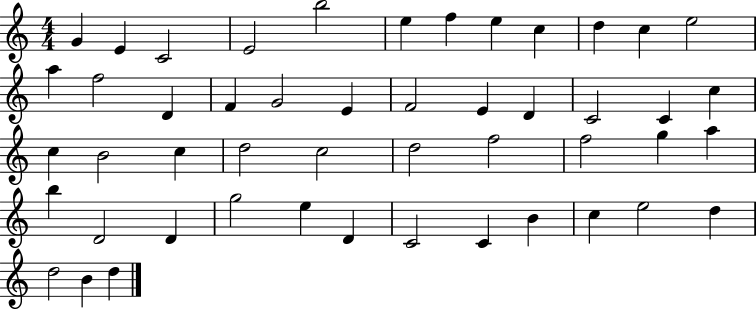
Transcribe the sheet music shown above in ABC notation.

X:1
T:
M:4/4
L:1/8
K:C
G2 E2 C4 | E4 b4 | e2 f2 e2 c2 | d2 c2 e4 |
a2 f4 D2 | F2 G4 E2 | F4 E2 D2 | C4 C2 c2 |
c2 B4 c2 | d4 c4 | d4 f4 | f4 g2 a2 |
b2 D4 D2 | g4 e2 D2 | C4 C2 B2 | c2 e4 d2 |
d4 B2 d2 |]